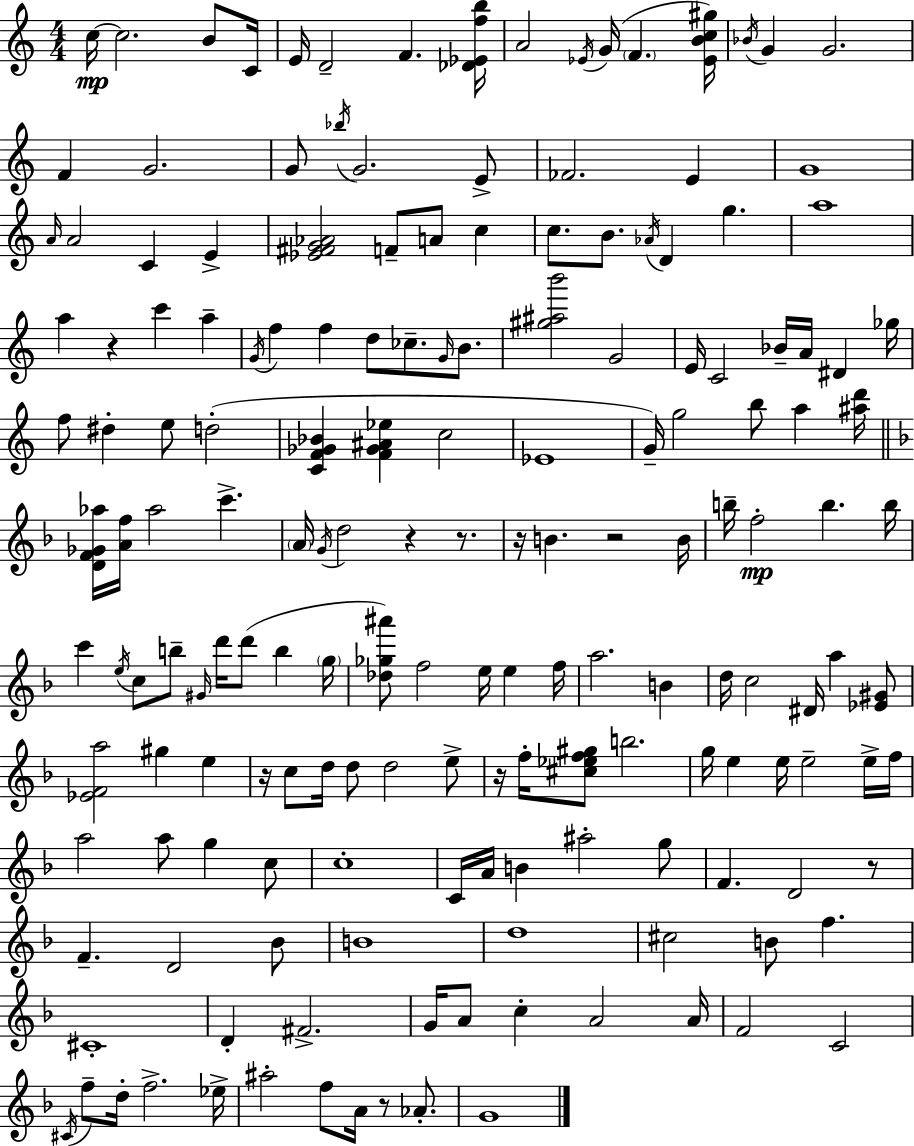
X:1
T:
M:4/4
L:1/8
K:Am
!mp!c/2- c6 B C/2 | E/2 !tenuto!D4 F3 [_D_Efb]/2 | A4 {/_E/2} (G/2 F3 [_EBc^g]/2) | {/_B/2} G2 G6 |
F2 G6 | G {/_b/2} G6 !accent!E | _F6 E2 | G8 |
{A/2} A4 C2 !accent!E2 | [_E^FG_A]4 !tenuto!=F =A c2 | c3/2 B3/2 {/_A/2} D2 g3 | a8 |
a2 z2 c'2 !tenuto!a2 | {/G/2} f2 f2 d !tenuto!_c3/2 {G/2} B3/2 | [^g^ab']4 =G4 | E/2 C4 !tenuto!_B/2 A/2 ^D2 _g/2 |
f .^d2 e (.=d4 | [CF_G_B]2 [F_G^A_e]2 c4 | _E8 | !tenuto!G/2) g4 b a2 [^ad']/2 ||
K:F
[DF_G_a]/2 [=Af]/2 _a4 !accent!c'3 | A/2 {/G/2} d4 z2 z3/2 | z/2 =B3 z4 =B/2 | !tenuto!=b/2 !mp!.f4 =b3 =b/2 |
c'2 {/e/2} c !tenuto!=b {^G/2} d'/2 (d' =b2 =g/2 | [_d_g^a']) f4 e/2 e2 f/2 | a6 =B2 | d/2 c4 ^D/2 a2 [_E^G] |
[_EFa]4 ^g2 =e2 | z/2 c d/2 d d4 !accent!e | z/2 .f/2 [^c_ef^g] =b6 | g/2 e2 e/2 !tenuto!e4 !accent!e/2 f/2 |
a4 a g2 c | .c8 | C/2 A/2 =B2 .^a4 g | F3 D4 z |
!tenuto!F3 D4 B | =B8 | d8 | ^c4 =B f3 |
.^C8 | .D2 !accent!^F6 | G/2 A .c2 A4 A/2 | F4 C4 |
{/^C/2} !tenuto!f .d/2 !accent!f6 !accent!_e/2 | .^a4 f =A/2 z ._A3/2 | G8 |]